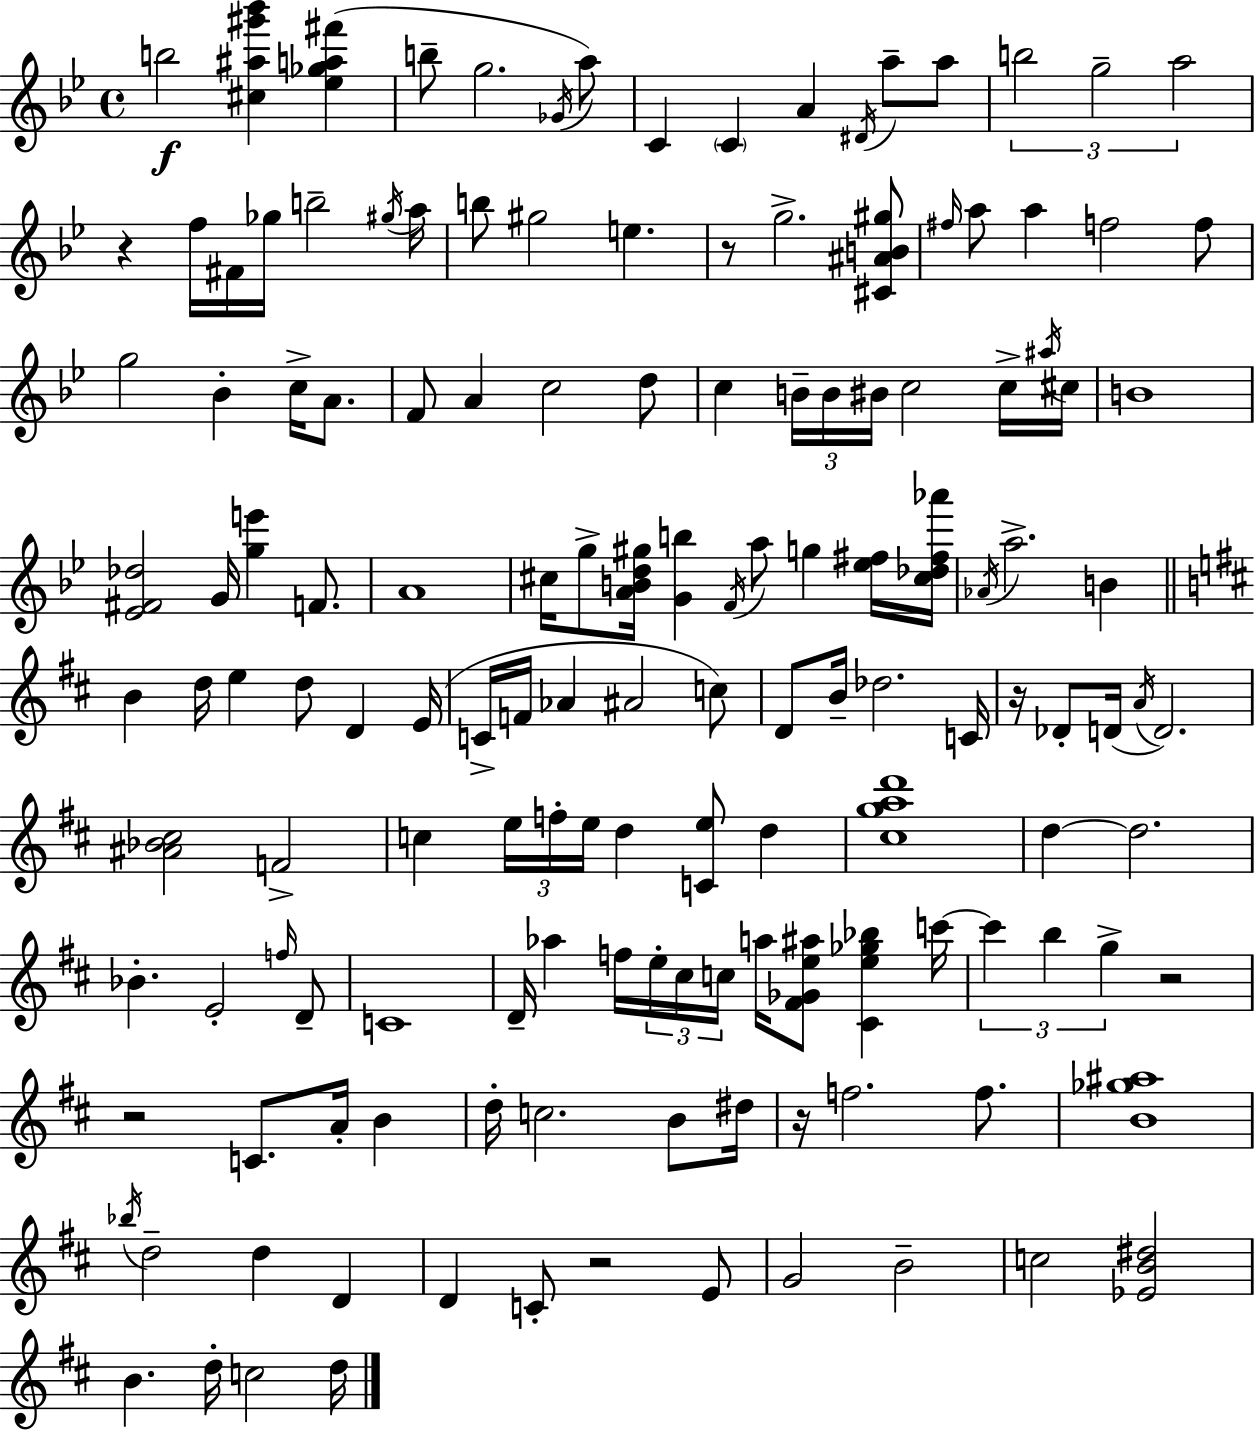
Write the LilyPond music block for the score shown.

{
  \clef treble
  \time 4/4
  \defaultTimeSignature
  \key g \minor
  b''2\f <cis'' ais'' gis''' bes'''>4 <ees'' ges'' a'' fis'''>4( | b''8-- g''2. \acciaccatura { ges'16 }) a''8 | c'4 \parenthesize c'4 a'4 \acciaccatura { dis'16 } a''8-- a''8 | \tuplet 3/2 { b''2 g''2-- a''2 } | \break r4 f''16 fis'16 ges''16 b''2-- \acciaccatura { gis''16 } a''16 | b''8 gis''2 e''4. | r8 g''2.-> <cis' ais' b' gis''>8 | \grace { fis''16 } a''8 a''4 f''2 f''8 | \break g''2 bes'4-. c''16-> a'8. | f'8 a'4 c''2 d''8 | c''4 \tuplet 3/2 { b'16-- b'16 bis'16 } c''2 c''16-> \acciaccatura { ais''16 } cis''16 | b'1 | \break <ees' fis' des''>2 g'16 <g'' e'''>4 f'8. | a'1 | cis''16 g''8-> <a' b' d'' gis''>16 <g' b''>4 \acciaccatura { f'16 } a''8 g''4 <ees'' fis''>16 <cis'' des'' fis'' aes'''>16 | \acciaccatura { aes'16 } a''2.-> b'4 | \break \bar "||" \break \key d \major b'4 d''16 e''4 d''8 d'4 e'16( | c'16-> f'16 aes'4 ais'2 c''8) | d'8 b'16-- des''2. c'16 | r16 des'8-. d'16( \acciaccatura { a'16 } d'2.) | \break <ais' bes' cis''>2 f'2-> | c''4 \tuplet 3/2 { e''16 f''16-. e''16 } d''4 <c' e''>8 d''4 | <cis'' g'' a'' d'''>1 | d''4~ d''2. | \break bes'4.-. e'2-. \grace { f''16 } d'8-- | c'1 | d'16-- aes''4 f''16 \tuplet 3/2 { e''16-. cis''16 c''16 } a''16 <fis' ges' e'' ais''>8 <cis' e'' ges'' bes''>4 c'''16~ | \tuplet 3/2 { c'''4 b''4 g''4-> } r2 | \break r2 c'8. a'16-. b'4 | d''16-. c''2. b'8 dis''16 | r16 f''2. f''8. | <b' ges'' ais''>1 | \break \acciaccatura { bes''16 } d''2-- d''4 d'4 | d'4 c'8-. r2 e'8 | g'2 b'2-- | c''2 <ees' b' dis''>2 | \break b'4. d''16-. c''2 d''16 | \bar "|."
}